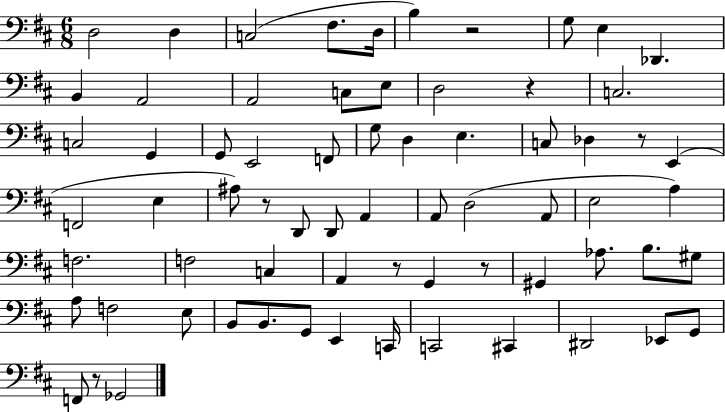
D3/h D3/q C3/h F#3/e. D3/s B3/q R/h G3/e E3/q Db2/q. B2/q A2/h A2/h C3/e E3/e D3/h R/q C3/h. C3/h G2/q G2/e E2/h F2/e G3/e D3/q E3/q. C3/e Db3/q R/e E2/q F2/h E3/q A#3/e R/e D2/e D2/e A2/q A2/e D3/h A2/e E3/h A3/q F3/h. F3/h C3/q A2/q R/e G2/q R/e G#2/q Ab3/e. B3/e. G#3/e A3/e F3/h E3/e B2/e B2/e. G2/e E2/q C2/s C2/h C#2/q D#2/h Eb2/e G2/e F2/e R/e Gb2/h